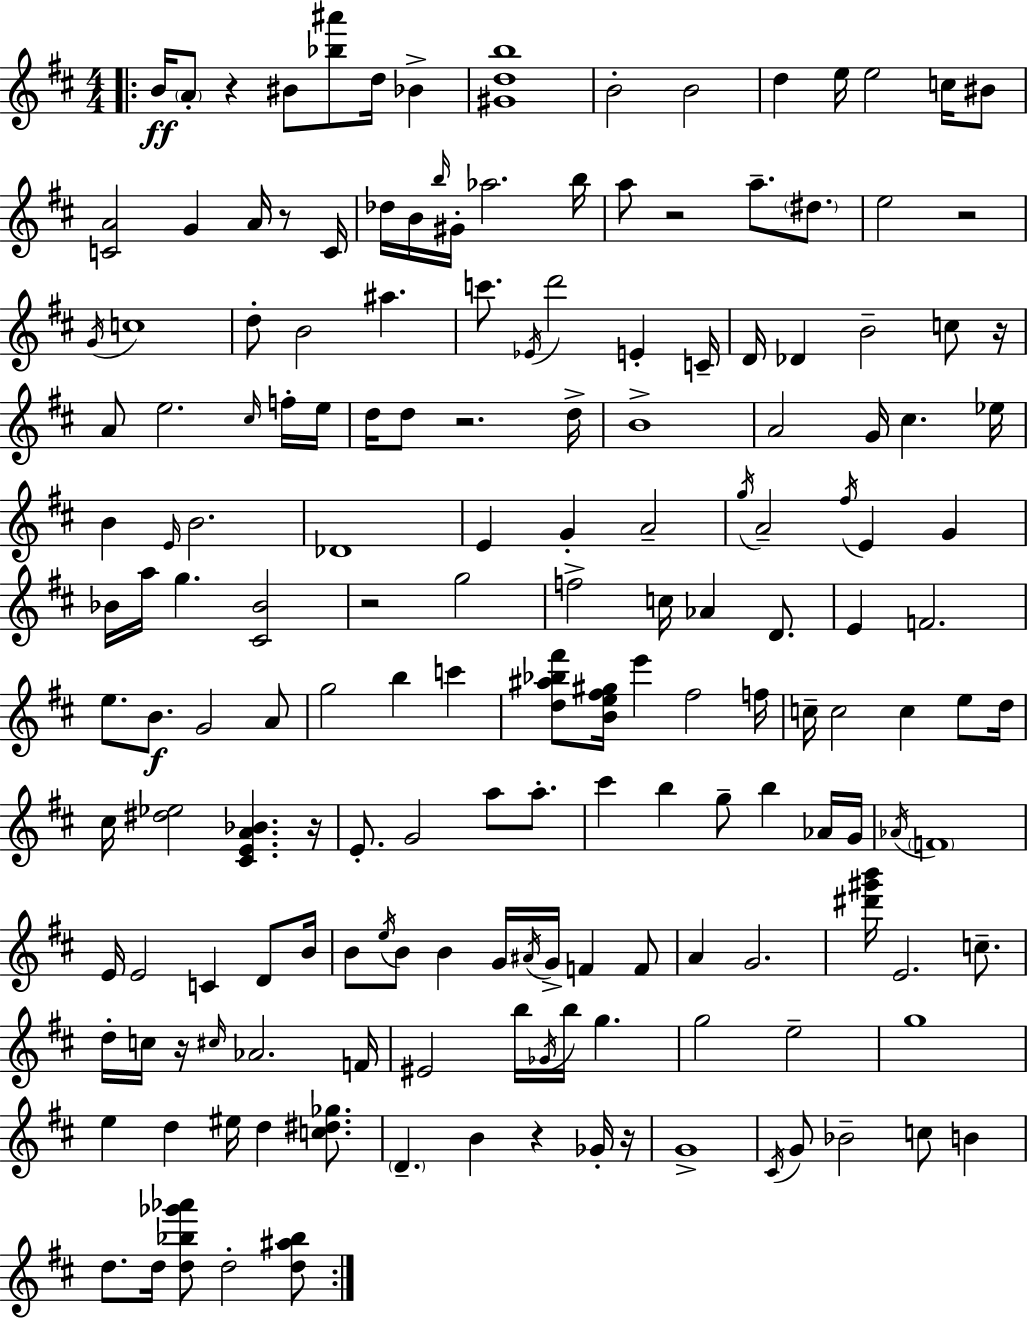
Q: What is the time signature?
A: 4/4